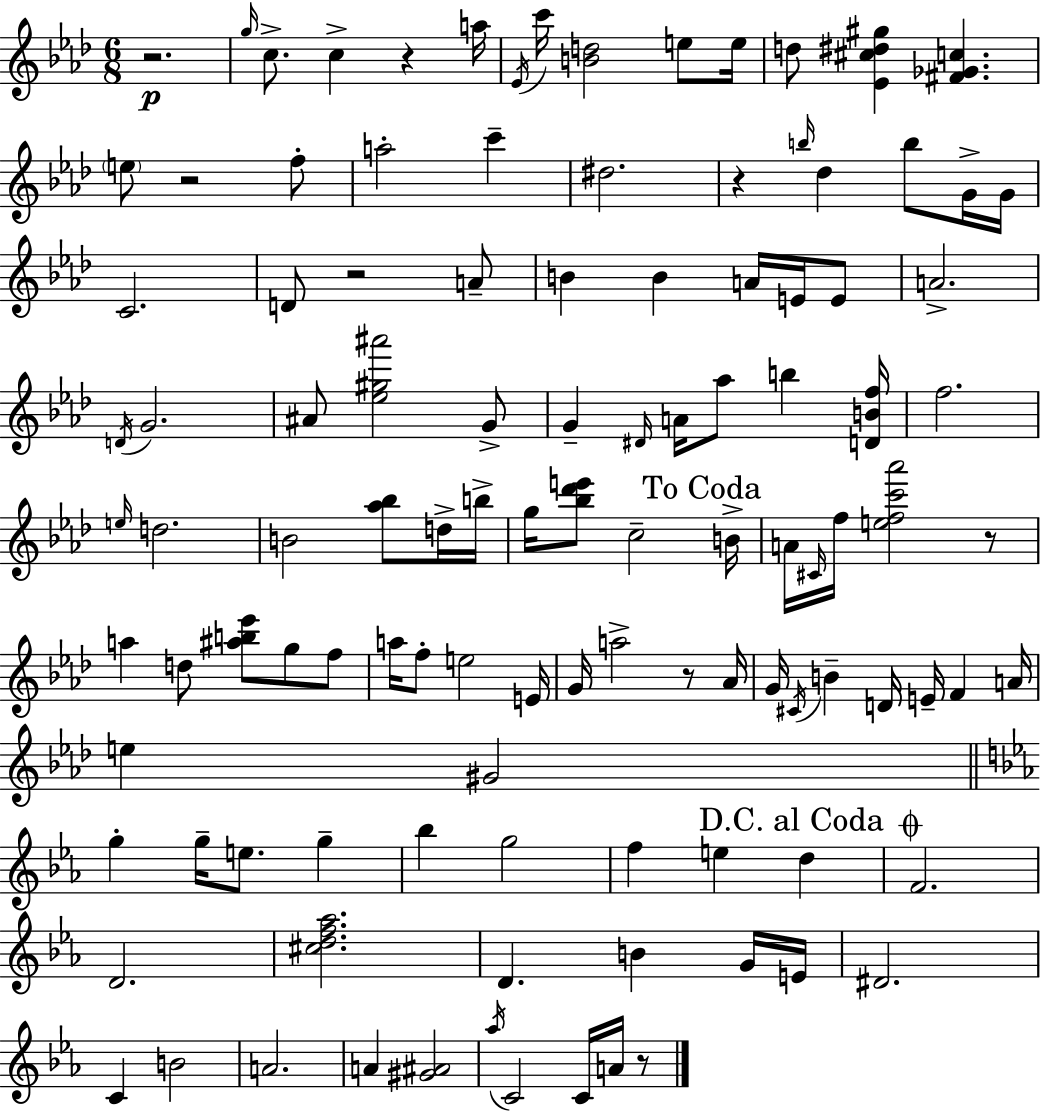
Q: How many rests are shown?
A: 8